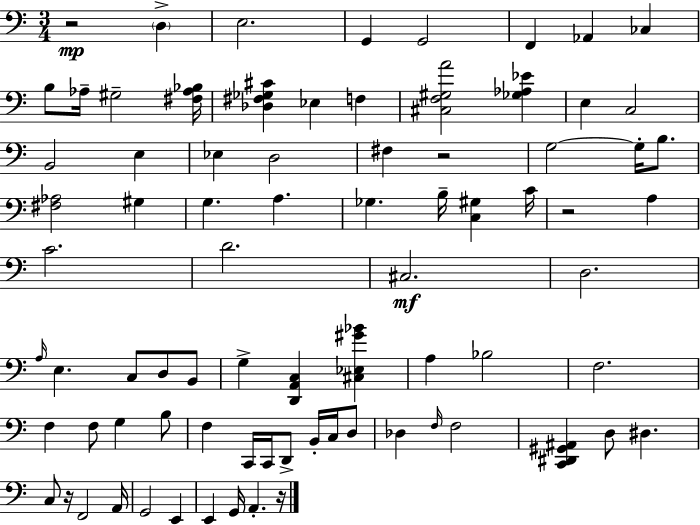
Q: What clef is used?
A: bass